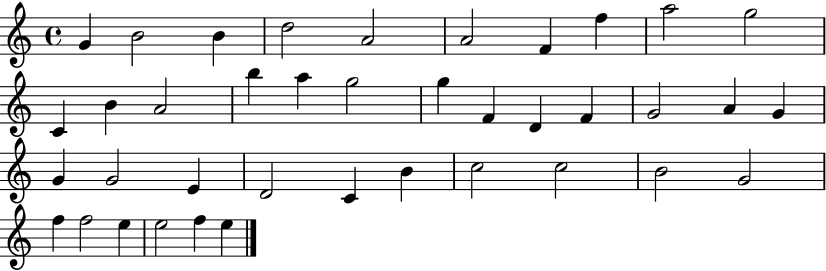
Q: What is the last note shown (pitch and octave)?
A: E5